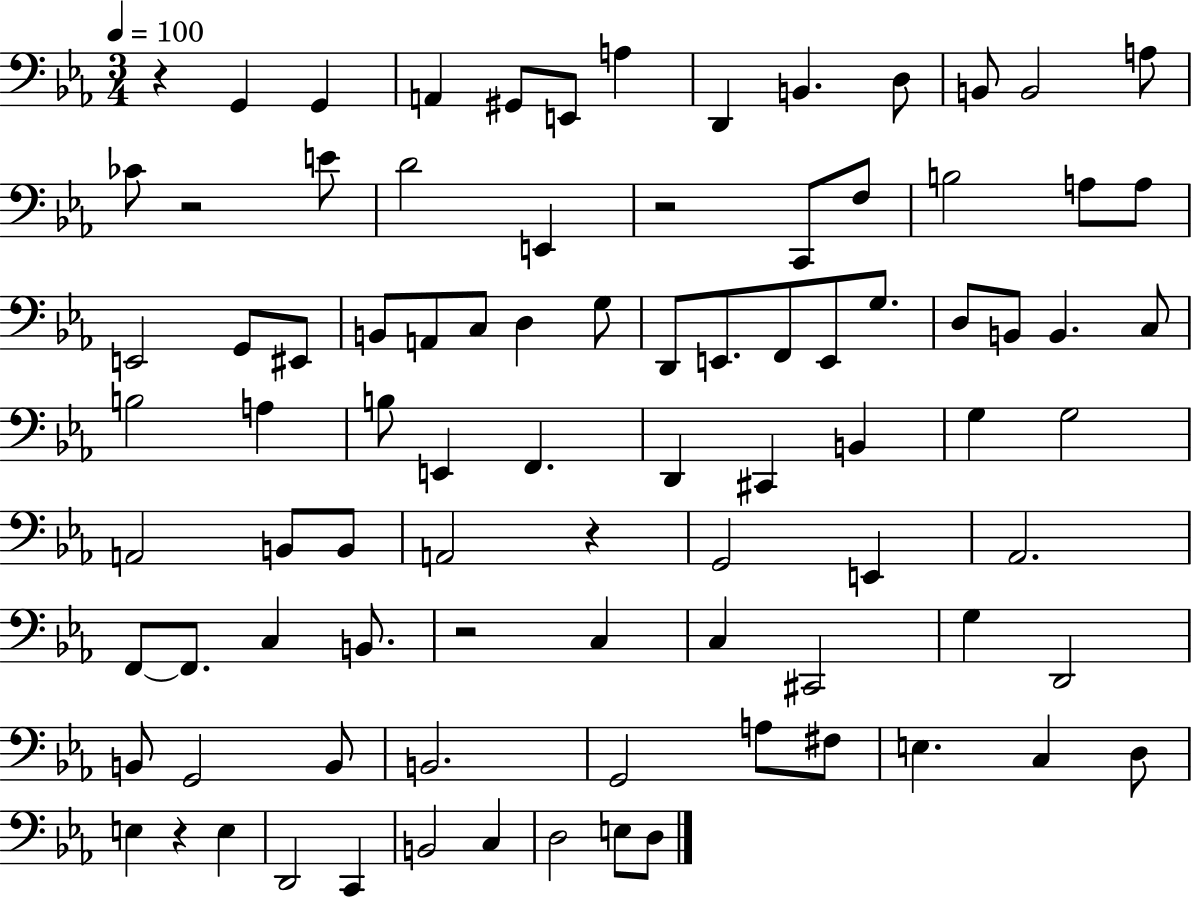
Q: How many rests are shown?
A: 6